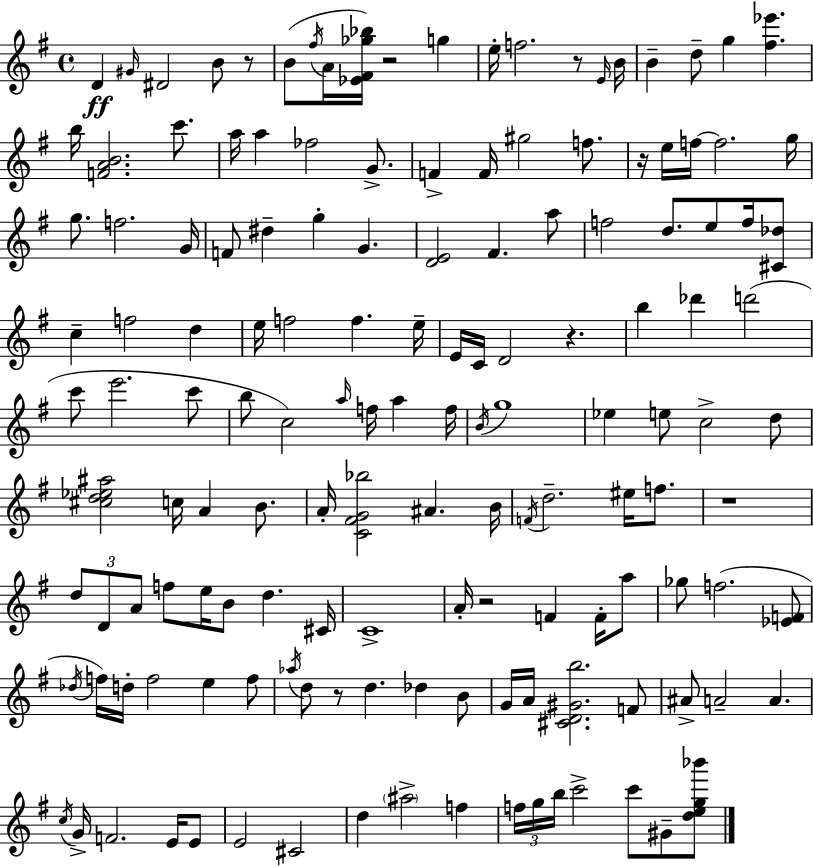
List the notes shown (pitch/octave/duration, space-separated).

D4/q {G#4/s} D#4/h B4/e R/e B4/e {F#5/s} A4/s [Eb4,F#4,Gb5,Bb5]/s R/h G5/q E5/s F5/h. R/e {E4/s} B4/s B4/q D5/e G5/q [F#5,Eb6]/q. B5/s [F4,A4,B4]/h. C6/e. A5/s A5/q Fb5/h G4/e. F4/q F4/s G#5/h F5/e. R/s E5/s F5/s F5/h. G5/s G5/e. F5/h. G4/s F4/e D#5/q G5/q G4/q. [D4,E4]/h F#4/q. A5/e F5/h D5/e. E5/e F5/s [C#4,Db5]/e C5/q F5/h D5/q E5/s F5/h F5/q. E5/s E4/s C4/s D4/h R/q. B5/q Db6/q D6/h C6/e E6/h. C6/e B5/e C5/h {A5/s} F5/s A5/q F5/s {B4/s} G5/w Eb5/q E5/e C5/h D5/e [C#5,D5,Eb5,A#5]/h C5/s A4/q B4/e. A4/s [C4,F#4,G4,Bb5]/h A#4/q. B4/s {F4/s} D5/h. E#5/s F5/e. R/w 3(D5/e D4/e A4/e) F5/e E5/s B4/e D5/q. C#4/s C4/w A4/s R/h F4/q F4/s A5/e Gb5/e F5/h. [Eb4,F4]/e {Db5/s} F5/s D5/s F5/h E5/q F5/e {Ab5/s} D5/e R/e D5/q. Db5/q B4/e G4/s A4/s [C#4,D4,G#4,B5]/h. F4/e A#4/e A4/h A4/q. {C5/s} G4/s F4/h. E4/s E4/e E4/h C#4/h D5/q A#5/h F5/q 3(F5/s G5/s B5/s) C6/h C6/e G#4/e [D5,E5,G5,Bb6]/e